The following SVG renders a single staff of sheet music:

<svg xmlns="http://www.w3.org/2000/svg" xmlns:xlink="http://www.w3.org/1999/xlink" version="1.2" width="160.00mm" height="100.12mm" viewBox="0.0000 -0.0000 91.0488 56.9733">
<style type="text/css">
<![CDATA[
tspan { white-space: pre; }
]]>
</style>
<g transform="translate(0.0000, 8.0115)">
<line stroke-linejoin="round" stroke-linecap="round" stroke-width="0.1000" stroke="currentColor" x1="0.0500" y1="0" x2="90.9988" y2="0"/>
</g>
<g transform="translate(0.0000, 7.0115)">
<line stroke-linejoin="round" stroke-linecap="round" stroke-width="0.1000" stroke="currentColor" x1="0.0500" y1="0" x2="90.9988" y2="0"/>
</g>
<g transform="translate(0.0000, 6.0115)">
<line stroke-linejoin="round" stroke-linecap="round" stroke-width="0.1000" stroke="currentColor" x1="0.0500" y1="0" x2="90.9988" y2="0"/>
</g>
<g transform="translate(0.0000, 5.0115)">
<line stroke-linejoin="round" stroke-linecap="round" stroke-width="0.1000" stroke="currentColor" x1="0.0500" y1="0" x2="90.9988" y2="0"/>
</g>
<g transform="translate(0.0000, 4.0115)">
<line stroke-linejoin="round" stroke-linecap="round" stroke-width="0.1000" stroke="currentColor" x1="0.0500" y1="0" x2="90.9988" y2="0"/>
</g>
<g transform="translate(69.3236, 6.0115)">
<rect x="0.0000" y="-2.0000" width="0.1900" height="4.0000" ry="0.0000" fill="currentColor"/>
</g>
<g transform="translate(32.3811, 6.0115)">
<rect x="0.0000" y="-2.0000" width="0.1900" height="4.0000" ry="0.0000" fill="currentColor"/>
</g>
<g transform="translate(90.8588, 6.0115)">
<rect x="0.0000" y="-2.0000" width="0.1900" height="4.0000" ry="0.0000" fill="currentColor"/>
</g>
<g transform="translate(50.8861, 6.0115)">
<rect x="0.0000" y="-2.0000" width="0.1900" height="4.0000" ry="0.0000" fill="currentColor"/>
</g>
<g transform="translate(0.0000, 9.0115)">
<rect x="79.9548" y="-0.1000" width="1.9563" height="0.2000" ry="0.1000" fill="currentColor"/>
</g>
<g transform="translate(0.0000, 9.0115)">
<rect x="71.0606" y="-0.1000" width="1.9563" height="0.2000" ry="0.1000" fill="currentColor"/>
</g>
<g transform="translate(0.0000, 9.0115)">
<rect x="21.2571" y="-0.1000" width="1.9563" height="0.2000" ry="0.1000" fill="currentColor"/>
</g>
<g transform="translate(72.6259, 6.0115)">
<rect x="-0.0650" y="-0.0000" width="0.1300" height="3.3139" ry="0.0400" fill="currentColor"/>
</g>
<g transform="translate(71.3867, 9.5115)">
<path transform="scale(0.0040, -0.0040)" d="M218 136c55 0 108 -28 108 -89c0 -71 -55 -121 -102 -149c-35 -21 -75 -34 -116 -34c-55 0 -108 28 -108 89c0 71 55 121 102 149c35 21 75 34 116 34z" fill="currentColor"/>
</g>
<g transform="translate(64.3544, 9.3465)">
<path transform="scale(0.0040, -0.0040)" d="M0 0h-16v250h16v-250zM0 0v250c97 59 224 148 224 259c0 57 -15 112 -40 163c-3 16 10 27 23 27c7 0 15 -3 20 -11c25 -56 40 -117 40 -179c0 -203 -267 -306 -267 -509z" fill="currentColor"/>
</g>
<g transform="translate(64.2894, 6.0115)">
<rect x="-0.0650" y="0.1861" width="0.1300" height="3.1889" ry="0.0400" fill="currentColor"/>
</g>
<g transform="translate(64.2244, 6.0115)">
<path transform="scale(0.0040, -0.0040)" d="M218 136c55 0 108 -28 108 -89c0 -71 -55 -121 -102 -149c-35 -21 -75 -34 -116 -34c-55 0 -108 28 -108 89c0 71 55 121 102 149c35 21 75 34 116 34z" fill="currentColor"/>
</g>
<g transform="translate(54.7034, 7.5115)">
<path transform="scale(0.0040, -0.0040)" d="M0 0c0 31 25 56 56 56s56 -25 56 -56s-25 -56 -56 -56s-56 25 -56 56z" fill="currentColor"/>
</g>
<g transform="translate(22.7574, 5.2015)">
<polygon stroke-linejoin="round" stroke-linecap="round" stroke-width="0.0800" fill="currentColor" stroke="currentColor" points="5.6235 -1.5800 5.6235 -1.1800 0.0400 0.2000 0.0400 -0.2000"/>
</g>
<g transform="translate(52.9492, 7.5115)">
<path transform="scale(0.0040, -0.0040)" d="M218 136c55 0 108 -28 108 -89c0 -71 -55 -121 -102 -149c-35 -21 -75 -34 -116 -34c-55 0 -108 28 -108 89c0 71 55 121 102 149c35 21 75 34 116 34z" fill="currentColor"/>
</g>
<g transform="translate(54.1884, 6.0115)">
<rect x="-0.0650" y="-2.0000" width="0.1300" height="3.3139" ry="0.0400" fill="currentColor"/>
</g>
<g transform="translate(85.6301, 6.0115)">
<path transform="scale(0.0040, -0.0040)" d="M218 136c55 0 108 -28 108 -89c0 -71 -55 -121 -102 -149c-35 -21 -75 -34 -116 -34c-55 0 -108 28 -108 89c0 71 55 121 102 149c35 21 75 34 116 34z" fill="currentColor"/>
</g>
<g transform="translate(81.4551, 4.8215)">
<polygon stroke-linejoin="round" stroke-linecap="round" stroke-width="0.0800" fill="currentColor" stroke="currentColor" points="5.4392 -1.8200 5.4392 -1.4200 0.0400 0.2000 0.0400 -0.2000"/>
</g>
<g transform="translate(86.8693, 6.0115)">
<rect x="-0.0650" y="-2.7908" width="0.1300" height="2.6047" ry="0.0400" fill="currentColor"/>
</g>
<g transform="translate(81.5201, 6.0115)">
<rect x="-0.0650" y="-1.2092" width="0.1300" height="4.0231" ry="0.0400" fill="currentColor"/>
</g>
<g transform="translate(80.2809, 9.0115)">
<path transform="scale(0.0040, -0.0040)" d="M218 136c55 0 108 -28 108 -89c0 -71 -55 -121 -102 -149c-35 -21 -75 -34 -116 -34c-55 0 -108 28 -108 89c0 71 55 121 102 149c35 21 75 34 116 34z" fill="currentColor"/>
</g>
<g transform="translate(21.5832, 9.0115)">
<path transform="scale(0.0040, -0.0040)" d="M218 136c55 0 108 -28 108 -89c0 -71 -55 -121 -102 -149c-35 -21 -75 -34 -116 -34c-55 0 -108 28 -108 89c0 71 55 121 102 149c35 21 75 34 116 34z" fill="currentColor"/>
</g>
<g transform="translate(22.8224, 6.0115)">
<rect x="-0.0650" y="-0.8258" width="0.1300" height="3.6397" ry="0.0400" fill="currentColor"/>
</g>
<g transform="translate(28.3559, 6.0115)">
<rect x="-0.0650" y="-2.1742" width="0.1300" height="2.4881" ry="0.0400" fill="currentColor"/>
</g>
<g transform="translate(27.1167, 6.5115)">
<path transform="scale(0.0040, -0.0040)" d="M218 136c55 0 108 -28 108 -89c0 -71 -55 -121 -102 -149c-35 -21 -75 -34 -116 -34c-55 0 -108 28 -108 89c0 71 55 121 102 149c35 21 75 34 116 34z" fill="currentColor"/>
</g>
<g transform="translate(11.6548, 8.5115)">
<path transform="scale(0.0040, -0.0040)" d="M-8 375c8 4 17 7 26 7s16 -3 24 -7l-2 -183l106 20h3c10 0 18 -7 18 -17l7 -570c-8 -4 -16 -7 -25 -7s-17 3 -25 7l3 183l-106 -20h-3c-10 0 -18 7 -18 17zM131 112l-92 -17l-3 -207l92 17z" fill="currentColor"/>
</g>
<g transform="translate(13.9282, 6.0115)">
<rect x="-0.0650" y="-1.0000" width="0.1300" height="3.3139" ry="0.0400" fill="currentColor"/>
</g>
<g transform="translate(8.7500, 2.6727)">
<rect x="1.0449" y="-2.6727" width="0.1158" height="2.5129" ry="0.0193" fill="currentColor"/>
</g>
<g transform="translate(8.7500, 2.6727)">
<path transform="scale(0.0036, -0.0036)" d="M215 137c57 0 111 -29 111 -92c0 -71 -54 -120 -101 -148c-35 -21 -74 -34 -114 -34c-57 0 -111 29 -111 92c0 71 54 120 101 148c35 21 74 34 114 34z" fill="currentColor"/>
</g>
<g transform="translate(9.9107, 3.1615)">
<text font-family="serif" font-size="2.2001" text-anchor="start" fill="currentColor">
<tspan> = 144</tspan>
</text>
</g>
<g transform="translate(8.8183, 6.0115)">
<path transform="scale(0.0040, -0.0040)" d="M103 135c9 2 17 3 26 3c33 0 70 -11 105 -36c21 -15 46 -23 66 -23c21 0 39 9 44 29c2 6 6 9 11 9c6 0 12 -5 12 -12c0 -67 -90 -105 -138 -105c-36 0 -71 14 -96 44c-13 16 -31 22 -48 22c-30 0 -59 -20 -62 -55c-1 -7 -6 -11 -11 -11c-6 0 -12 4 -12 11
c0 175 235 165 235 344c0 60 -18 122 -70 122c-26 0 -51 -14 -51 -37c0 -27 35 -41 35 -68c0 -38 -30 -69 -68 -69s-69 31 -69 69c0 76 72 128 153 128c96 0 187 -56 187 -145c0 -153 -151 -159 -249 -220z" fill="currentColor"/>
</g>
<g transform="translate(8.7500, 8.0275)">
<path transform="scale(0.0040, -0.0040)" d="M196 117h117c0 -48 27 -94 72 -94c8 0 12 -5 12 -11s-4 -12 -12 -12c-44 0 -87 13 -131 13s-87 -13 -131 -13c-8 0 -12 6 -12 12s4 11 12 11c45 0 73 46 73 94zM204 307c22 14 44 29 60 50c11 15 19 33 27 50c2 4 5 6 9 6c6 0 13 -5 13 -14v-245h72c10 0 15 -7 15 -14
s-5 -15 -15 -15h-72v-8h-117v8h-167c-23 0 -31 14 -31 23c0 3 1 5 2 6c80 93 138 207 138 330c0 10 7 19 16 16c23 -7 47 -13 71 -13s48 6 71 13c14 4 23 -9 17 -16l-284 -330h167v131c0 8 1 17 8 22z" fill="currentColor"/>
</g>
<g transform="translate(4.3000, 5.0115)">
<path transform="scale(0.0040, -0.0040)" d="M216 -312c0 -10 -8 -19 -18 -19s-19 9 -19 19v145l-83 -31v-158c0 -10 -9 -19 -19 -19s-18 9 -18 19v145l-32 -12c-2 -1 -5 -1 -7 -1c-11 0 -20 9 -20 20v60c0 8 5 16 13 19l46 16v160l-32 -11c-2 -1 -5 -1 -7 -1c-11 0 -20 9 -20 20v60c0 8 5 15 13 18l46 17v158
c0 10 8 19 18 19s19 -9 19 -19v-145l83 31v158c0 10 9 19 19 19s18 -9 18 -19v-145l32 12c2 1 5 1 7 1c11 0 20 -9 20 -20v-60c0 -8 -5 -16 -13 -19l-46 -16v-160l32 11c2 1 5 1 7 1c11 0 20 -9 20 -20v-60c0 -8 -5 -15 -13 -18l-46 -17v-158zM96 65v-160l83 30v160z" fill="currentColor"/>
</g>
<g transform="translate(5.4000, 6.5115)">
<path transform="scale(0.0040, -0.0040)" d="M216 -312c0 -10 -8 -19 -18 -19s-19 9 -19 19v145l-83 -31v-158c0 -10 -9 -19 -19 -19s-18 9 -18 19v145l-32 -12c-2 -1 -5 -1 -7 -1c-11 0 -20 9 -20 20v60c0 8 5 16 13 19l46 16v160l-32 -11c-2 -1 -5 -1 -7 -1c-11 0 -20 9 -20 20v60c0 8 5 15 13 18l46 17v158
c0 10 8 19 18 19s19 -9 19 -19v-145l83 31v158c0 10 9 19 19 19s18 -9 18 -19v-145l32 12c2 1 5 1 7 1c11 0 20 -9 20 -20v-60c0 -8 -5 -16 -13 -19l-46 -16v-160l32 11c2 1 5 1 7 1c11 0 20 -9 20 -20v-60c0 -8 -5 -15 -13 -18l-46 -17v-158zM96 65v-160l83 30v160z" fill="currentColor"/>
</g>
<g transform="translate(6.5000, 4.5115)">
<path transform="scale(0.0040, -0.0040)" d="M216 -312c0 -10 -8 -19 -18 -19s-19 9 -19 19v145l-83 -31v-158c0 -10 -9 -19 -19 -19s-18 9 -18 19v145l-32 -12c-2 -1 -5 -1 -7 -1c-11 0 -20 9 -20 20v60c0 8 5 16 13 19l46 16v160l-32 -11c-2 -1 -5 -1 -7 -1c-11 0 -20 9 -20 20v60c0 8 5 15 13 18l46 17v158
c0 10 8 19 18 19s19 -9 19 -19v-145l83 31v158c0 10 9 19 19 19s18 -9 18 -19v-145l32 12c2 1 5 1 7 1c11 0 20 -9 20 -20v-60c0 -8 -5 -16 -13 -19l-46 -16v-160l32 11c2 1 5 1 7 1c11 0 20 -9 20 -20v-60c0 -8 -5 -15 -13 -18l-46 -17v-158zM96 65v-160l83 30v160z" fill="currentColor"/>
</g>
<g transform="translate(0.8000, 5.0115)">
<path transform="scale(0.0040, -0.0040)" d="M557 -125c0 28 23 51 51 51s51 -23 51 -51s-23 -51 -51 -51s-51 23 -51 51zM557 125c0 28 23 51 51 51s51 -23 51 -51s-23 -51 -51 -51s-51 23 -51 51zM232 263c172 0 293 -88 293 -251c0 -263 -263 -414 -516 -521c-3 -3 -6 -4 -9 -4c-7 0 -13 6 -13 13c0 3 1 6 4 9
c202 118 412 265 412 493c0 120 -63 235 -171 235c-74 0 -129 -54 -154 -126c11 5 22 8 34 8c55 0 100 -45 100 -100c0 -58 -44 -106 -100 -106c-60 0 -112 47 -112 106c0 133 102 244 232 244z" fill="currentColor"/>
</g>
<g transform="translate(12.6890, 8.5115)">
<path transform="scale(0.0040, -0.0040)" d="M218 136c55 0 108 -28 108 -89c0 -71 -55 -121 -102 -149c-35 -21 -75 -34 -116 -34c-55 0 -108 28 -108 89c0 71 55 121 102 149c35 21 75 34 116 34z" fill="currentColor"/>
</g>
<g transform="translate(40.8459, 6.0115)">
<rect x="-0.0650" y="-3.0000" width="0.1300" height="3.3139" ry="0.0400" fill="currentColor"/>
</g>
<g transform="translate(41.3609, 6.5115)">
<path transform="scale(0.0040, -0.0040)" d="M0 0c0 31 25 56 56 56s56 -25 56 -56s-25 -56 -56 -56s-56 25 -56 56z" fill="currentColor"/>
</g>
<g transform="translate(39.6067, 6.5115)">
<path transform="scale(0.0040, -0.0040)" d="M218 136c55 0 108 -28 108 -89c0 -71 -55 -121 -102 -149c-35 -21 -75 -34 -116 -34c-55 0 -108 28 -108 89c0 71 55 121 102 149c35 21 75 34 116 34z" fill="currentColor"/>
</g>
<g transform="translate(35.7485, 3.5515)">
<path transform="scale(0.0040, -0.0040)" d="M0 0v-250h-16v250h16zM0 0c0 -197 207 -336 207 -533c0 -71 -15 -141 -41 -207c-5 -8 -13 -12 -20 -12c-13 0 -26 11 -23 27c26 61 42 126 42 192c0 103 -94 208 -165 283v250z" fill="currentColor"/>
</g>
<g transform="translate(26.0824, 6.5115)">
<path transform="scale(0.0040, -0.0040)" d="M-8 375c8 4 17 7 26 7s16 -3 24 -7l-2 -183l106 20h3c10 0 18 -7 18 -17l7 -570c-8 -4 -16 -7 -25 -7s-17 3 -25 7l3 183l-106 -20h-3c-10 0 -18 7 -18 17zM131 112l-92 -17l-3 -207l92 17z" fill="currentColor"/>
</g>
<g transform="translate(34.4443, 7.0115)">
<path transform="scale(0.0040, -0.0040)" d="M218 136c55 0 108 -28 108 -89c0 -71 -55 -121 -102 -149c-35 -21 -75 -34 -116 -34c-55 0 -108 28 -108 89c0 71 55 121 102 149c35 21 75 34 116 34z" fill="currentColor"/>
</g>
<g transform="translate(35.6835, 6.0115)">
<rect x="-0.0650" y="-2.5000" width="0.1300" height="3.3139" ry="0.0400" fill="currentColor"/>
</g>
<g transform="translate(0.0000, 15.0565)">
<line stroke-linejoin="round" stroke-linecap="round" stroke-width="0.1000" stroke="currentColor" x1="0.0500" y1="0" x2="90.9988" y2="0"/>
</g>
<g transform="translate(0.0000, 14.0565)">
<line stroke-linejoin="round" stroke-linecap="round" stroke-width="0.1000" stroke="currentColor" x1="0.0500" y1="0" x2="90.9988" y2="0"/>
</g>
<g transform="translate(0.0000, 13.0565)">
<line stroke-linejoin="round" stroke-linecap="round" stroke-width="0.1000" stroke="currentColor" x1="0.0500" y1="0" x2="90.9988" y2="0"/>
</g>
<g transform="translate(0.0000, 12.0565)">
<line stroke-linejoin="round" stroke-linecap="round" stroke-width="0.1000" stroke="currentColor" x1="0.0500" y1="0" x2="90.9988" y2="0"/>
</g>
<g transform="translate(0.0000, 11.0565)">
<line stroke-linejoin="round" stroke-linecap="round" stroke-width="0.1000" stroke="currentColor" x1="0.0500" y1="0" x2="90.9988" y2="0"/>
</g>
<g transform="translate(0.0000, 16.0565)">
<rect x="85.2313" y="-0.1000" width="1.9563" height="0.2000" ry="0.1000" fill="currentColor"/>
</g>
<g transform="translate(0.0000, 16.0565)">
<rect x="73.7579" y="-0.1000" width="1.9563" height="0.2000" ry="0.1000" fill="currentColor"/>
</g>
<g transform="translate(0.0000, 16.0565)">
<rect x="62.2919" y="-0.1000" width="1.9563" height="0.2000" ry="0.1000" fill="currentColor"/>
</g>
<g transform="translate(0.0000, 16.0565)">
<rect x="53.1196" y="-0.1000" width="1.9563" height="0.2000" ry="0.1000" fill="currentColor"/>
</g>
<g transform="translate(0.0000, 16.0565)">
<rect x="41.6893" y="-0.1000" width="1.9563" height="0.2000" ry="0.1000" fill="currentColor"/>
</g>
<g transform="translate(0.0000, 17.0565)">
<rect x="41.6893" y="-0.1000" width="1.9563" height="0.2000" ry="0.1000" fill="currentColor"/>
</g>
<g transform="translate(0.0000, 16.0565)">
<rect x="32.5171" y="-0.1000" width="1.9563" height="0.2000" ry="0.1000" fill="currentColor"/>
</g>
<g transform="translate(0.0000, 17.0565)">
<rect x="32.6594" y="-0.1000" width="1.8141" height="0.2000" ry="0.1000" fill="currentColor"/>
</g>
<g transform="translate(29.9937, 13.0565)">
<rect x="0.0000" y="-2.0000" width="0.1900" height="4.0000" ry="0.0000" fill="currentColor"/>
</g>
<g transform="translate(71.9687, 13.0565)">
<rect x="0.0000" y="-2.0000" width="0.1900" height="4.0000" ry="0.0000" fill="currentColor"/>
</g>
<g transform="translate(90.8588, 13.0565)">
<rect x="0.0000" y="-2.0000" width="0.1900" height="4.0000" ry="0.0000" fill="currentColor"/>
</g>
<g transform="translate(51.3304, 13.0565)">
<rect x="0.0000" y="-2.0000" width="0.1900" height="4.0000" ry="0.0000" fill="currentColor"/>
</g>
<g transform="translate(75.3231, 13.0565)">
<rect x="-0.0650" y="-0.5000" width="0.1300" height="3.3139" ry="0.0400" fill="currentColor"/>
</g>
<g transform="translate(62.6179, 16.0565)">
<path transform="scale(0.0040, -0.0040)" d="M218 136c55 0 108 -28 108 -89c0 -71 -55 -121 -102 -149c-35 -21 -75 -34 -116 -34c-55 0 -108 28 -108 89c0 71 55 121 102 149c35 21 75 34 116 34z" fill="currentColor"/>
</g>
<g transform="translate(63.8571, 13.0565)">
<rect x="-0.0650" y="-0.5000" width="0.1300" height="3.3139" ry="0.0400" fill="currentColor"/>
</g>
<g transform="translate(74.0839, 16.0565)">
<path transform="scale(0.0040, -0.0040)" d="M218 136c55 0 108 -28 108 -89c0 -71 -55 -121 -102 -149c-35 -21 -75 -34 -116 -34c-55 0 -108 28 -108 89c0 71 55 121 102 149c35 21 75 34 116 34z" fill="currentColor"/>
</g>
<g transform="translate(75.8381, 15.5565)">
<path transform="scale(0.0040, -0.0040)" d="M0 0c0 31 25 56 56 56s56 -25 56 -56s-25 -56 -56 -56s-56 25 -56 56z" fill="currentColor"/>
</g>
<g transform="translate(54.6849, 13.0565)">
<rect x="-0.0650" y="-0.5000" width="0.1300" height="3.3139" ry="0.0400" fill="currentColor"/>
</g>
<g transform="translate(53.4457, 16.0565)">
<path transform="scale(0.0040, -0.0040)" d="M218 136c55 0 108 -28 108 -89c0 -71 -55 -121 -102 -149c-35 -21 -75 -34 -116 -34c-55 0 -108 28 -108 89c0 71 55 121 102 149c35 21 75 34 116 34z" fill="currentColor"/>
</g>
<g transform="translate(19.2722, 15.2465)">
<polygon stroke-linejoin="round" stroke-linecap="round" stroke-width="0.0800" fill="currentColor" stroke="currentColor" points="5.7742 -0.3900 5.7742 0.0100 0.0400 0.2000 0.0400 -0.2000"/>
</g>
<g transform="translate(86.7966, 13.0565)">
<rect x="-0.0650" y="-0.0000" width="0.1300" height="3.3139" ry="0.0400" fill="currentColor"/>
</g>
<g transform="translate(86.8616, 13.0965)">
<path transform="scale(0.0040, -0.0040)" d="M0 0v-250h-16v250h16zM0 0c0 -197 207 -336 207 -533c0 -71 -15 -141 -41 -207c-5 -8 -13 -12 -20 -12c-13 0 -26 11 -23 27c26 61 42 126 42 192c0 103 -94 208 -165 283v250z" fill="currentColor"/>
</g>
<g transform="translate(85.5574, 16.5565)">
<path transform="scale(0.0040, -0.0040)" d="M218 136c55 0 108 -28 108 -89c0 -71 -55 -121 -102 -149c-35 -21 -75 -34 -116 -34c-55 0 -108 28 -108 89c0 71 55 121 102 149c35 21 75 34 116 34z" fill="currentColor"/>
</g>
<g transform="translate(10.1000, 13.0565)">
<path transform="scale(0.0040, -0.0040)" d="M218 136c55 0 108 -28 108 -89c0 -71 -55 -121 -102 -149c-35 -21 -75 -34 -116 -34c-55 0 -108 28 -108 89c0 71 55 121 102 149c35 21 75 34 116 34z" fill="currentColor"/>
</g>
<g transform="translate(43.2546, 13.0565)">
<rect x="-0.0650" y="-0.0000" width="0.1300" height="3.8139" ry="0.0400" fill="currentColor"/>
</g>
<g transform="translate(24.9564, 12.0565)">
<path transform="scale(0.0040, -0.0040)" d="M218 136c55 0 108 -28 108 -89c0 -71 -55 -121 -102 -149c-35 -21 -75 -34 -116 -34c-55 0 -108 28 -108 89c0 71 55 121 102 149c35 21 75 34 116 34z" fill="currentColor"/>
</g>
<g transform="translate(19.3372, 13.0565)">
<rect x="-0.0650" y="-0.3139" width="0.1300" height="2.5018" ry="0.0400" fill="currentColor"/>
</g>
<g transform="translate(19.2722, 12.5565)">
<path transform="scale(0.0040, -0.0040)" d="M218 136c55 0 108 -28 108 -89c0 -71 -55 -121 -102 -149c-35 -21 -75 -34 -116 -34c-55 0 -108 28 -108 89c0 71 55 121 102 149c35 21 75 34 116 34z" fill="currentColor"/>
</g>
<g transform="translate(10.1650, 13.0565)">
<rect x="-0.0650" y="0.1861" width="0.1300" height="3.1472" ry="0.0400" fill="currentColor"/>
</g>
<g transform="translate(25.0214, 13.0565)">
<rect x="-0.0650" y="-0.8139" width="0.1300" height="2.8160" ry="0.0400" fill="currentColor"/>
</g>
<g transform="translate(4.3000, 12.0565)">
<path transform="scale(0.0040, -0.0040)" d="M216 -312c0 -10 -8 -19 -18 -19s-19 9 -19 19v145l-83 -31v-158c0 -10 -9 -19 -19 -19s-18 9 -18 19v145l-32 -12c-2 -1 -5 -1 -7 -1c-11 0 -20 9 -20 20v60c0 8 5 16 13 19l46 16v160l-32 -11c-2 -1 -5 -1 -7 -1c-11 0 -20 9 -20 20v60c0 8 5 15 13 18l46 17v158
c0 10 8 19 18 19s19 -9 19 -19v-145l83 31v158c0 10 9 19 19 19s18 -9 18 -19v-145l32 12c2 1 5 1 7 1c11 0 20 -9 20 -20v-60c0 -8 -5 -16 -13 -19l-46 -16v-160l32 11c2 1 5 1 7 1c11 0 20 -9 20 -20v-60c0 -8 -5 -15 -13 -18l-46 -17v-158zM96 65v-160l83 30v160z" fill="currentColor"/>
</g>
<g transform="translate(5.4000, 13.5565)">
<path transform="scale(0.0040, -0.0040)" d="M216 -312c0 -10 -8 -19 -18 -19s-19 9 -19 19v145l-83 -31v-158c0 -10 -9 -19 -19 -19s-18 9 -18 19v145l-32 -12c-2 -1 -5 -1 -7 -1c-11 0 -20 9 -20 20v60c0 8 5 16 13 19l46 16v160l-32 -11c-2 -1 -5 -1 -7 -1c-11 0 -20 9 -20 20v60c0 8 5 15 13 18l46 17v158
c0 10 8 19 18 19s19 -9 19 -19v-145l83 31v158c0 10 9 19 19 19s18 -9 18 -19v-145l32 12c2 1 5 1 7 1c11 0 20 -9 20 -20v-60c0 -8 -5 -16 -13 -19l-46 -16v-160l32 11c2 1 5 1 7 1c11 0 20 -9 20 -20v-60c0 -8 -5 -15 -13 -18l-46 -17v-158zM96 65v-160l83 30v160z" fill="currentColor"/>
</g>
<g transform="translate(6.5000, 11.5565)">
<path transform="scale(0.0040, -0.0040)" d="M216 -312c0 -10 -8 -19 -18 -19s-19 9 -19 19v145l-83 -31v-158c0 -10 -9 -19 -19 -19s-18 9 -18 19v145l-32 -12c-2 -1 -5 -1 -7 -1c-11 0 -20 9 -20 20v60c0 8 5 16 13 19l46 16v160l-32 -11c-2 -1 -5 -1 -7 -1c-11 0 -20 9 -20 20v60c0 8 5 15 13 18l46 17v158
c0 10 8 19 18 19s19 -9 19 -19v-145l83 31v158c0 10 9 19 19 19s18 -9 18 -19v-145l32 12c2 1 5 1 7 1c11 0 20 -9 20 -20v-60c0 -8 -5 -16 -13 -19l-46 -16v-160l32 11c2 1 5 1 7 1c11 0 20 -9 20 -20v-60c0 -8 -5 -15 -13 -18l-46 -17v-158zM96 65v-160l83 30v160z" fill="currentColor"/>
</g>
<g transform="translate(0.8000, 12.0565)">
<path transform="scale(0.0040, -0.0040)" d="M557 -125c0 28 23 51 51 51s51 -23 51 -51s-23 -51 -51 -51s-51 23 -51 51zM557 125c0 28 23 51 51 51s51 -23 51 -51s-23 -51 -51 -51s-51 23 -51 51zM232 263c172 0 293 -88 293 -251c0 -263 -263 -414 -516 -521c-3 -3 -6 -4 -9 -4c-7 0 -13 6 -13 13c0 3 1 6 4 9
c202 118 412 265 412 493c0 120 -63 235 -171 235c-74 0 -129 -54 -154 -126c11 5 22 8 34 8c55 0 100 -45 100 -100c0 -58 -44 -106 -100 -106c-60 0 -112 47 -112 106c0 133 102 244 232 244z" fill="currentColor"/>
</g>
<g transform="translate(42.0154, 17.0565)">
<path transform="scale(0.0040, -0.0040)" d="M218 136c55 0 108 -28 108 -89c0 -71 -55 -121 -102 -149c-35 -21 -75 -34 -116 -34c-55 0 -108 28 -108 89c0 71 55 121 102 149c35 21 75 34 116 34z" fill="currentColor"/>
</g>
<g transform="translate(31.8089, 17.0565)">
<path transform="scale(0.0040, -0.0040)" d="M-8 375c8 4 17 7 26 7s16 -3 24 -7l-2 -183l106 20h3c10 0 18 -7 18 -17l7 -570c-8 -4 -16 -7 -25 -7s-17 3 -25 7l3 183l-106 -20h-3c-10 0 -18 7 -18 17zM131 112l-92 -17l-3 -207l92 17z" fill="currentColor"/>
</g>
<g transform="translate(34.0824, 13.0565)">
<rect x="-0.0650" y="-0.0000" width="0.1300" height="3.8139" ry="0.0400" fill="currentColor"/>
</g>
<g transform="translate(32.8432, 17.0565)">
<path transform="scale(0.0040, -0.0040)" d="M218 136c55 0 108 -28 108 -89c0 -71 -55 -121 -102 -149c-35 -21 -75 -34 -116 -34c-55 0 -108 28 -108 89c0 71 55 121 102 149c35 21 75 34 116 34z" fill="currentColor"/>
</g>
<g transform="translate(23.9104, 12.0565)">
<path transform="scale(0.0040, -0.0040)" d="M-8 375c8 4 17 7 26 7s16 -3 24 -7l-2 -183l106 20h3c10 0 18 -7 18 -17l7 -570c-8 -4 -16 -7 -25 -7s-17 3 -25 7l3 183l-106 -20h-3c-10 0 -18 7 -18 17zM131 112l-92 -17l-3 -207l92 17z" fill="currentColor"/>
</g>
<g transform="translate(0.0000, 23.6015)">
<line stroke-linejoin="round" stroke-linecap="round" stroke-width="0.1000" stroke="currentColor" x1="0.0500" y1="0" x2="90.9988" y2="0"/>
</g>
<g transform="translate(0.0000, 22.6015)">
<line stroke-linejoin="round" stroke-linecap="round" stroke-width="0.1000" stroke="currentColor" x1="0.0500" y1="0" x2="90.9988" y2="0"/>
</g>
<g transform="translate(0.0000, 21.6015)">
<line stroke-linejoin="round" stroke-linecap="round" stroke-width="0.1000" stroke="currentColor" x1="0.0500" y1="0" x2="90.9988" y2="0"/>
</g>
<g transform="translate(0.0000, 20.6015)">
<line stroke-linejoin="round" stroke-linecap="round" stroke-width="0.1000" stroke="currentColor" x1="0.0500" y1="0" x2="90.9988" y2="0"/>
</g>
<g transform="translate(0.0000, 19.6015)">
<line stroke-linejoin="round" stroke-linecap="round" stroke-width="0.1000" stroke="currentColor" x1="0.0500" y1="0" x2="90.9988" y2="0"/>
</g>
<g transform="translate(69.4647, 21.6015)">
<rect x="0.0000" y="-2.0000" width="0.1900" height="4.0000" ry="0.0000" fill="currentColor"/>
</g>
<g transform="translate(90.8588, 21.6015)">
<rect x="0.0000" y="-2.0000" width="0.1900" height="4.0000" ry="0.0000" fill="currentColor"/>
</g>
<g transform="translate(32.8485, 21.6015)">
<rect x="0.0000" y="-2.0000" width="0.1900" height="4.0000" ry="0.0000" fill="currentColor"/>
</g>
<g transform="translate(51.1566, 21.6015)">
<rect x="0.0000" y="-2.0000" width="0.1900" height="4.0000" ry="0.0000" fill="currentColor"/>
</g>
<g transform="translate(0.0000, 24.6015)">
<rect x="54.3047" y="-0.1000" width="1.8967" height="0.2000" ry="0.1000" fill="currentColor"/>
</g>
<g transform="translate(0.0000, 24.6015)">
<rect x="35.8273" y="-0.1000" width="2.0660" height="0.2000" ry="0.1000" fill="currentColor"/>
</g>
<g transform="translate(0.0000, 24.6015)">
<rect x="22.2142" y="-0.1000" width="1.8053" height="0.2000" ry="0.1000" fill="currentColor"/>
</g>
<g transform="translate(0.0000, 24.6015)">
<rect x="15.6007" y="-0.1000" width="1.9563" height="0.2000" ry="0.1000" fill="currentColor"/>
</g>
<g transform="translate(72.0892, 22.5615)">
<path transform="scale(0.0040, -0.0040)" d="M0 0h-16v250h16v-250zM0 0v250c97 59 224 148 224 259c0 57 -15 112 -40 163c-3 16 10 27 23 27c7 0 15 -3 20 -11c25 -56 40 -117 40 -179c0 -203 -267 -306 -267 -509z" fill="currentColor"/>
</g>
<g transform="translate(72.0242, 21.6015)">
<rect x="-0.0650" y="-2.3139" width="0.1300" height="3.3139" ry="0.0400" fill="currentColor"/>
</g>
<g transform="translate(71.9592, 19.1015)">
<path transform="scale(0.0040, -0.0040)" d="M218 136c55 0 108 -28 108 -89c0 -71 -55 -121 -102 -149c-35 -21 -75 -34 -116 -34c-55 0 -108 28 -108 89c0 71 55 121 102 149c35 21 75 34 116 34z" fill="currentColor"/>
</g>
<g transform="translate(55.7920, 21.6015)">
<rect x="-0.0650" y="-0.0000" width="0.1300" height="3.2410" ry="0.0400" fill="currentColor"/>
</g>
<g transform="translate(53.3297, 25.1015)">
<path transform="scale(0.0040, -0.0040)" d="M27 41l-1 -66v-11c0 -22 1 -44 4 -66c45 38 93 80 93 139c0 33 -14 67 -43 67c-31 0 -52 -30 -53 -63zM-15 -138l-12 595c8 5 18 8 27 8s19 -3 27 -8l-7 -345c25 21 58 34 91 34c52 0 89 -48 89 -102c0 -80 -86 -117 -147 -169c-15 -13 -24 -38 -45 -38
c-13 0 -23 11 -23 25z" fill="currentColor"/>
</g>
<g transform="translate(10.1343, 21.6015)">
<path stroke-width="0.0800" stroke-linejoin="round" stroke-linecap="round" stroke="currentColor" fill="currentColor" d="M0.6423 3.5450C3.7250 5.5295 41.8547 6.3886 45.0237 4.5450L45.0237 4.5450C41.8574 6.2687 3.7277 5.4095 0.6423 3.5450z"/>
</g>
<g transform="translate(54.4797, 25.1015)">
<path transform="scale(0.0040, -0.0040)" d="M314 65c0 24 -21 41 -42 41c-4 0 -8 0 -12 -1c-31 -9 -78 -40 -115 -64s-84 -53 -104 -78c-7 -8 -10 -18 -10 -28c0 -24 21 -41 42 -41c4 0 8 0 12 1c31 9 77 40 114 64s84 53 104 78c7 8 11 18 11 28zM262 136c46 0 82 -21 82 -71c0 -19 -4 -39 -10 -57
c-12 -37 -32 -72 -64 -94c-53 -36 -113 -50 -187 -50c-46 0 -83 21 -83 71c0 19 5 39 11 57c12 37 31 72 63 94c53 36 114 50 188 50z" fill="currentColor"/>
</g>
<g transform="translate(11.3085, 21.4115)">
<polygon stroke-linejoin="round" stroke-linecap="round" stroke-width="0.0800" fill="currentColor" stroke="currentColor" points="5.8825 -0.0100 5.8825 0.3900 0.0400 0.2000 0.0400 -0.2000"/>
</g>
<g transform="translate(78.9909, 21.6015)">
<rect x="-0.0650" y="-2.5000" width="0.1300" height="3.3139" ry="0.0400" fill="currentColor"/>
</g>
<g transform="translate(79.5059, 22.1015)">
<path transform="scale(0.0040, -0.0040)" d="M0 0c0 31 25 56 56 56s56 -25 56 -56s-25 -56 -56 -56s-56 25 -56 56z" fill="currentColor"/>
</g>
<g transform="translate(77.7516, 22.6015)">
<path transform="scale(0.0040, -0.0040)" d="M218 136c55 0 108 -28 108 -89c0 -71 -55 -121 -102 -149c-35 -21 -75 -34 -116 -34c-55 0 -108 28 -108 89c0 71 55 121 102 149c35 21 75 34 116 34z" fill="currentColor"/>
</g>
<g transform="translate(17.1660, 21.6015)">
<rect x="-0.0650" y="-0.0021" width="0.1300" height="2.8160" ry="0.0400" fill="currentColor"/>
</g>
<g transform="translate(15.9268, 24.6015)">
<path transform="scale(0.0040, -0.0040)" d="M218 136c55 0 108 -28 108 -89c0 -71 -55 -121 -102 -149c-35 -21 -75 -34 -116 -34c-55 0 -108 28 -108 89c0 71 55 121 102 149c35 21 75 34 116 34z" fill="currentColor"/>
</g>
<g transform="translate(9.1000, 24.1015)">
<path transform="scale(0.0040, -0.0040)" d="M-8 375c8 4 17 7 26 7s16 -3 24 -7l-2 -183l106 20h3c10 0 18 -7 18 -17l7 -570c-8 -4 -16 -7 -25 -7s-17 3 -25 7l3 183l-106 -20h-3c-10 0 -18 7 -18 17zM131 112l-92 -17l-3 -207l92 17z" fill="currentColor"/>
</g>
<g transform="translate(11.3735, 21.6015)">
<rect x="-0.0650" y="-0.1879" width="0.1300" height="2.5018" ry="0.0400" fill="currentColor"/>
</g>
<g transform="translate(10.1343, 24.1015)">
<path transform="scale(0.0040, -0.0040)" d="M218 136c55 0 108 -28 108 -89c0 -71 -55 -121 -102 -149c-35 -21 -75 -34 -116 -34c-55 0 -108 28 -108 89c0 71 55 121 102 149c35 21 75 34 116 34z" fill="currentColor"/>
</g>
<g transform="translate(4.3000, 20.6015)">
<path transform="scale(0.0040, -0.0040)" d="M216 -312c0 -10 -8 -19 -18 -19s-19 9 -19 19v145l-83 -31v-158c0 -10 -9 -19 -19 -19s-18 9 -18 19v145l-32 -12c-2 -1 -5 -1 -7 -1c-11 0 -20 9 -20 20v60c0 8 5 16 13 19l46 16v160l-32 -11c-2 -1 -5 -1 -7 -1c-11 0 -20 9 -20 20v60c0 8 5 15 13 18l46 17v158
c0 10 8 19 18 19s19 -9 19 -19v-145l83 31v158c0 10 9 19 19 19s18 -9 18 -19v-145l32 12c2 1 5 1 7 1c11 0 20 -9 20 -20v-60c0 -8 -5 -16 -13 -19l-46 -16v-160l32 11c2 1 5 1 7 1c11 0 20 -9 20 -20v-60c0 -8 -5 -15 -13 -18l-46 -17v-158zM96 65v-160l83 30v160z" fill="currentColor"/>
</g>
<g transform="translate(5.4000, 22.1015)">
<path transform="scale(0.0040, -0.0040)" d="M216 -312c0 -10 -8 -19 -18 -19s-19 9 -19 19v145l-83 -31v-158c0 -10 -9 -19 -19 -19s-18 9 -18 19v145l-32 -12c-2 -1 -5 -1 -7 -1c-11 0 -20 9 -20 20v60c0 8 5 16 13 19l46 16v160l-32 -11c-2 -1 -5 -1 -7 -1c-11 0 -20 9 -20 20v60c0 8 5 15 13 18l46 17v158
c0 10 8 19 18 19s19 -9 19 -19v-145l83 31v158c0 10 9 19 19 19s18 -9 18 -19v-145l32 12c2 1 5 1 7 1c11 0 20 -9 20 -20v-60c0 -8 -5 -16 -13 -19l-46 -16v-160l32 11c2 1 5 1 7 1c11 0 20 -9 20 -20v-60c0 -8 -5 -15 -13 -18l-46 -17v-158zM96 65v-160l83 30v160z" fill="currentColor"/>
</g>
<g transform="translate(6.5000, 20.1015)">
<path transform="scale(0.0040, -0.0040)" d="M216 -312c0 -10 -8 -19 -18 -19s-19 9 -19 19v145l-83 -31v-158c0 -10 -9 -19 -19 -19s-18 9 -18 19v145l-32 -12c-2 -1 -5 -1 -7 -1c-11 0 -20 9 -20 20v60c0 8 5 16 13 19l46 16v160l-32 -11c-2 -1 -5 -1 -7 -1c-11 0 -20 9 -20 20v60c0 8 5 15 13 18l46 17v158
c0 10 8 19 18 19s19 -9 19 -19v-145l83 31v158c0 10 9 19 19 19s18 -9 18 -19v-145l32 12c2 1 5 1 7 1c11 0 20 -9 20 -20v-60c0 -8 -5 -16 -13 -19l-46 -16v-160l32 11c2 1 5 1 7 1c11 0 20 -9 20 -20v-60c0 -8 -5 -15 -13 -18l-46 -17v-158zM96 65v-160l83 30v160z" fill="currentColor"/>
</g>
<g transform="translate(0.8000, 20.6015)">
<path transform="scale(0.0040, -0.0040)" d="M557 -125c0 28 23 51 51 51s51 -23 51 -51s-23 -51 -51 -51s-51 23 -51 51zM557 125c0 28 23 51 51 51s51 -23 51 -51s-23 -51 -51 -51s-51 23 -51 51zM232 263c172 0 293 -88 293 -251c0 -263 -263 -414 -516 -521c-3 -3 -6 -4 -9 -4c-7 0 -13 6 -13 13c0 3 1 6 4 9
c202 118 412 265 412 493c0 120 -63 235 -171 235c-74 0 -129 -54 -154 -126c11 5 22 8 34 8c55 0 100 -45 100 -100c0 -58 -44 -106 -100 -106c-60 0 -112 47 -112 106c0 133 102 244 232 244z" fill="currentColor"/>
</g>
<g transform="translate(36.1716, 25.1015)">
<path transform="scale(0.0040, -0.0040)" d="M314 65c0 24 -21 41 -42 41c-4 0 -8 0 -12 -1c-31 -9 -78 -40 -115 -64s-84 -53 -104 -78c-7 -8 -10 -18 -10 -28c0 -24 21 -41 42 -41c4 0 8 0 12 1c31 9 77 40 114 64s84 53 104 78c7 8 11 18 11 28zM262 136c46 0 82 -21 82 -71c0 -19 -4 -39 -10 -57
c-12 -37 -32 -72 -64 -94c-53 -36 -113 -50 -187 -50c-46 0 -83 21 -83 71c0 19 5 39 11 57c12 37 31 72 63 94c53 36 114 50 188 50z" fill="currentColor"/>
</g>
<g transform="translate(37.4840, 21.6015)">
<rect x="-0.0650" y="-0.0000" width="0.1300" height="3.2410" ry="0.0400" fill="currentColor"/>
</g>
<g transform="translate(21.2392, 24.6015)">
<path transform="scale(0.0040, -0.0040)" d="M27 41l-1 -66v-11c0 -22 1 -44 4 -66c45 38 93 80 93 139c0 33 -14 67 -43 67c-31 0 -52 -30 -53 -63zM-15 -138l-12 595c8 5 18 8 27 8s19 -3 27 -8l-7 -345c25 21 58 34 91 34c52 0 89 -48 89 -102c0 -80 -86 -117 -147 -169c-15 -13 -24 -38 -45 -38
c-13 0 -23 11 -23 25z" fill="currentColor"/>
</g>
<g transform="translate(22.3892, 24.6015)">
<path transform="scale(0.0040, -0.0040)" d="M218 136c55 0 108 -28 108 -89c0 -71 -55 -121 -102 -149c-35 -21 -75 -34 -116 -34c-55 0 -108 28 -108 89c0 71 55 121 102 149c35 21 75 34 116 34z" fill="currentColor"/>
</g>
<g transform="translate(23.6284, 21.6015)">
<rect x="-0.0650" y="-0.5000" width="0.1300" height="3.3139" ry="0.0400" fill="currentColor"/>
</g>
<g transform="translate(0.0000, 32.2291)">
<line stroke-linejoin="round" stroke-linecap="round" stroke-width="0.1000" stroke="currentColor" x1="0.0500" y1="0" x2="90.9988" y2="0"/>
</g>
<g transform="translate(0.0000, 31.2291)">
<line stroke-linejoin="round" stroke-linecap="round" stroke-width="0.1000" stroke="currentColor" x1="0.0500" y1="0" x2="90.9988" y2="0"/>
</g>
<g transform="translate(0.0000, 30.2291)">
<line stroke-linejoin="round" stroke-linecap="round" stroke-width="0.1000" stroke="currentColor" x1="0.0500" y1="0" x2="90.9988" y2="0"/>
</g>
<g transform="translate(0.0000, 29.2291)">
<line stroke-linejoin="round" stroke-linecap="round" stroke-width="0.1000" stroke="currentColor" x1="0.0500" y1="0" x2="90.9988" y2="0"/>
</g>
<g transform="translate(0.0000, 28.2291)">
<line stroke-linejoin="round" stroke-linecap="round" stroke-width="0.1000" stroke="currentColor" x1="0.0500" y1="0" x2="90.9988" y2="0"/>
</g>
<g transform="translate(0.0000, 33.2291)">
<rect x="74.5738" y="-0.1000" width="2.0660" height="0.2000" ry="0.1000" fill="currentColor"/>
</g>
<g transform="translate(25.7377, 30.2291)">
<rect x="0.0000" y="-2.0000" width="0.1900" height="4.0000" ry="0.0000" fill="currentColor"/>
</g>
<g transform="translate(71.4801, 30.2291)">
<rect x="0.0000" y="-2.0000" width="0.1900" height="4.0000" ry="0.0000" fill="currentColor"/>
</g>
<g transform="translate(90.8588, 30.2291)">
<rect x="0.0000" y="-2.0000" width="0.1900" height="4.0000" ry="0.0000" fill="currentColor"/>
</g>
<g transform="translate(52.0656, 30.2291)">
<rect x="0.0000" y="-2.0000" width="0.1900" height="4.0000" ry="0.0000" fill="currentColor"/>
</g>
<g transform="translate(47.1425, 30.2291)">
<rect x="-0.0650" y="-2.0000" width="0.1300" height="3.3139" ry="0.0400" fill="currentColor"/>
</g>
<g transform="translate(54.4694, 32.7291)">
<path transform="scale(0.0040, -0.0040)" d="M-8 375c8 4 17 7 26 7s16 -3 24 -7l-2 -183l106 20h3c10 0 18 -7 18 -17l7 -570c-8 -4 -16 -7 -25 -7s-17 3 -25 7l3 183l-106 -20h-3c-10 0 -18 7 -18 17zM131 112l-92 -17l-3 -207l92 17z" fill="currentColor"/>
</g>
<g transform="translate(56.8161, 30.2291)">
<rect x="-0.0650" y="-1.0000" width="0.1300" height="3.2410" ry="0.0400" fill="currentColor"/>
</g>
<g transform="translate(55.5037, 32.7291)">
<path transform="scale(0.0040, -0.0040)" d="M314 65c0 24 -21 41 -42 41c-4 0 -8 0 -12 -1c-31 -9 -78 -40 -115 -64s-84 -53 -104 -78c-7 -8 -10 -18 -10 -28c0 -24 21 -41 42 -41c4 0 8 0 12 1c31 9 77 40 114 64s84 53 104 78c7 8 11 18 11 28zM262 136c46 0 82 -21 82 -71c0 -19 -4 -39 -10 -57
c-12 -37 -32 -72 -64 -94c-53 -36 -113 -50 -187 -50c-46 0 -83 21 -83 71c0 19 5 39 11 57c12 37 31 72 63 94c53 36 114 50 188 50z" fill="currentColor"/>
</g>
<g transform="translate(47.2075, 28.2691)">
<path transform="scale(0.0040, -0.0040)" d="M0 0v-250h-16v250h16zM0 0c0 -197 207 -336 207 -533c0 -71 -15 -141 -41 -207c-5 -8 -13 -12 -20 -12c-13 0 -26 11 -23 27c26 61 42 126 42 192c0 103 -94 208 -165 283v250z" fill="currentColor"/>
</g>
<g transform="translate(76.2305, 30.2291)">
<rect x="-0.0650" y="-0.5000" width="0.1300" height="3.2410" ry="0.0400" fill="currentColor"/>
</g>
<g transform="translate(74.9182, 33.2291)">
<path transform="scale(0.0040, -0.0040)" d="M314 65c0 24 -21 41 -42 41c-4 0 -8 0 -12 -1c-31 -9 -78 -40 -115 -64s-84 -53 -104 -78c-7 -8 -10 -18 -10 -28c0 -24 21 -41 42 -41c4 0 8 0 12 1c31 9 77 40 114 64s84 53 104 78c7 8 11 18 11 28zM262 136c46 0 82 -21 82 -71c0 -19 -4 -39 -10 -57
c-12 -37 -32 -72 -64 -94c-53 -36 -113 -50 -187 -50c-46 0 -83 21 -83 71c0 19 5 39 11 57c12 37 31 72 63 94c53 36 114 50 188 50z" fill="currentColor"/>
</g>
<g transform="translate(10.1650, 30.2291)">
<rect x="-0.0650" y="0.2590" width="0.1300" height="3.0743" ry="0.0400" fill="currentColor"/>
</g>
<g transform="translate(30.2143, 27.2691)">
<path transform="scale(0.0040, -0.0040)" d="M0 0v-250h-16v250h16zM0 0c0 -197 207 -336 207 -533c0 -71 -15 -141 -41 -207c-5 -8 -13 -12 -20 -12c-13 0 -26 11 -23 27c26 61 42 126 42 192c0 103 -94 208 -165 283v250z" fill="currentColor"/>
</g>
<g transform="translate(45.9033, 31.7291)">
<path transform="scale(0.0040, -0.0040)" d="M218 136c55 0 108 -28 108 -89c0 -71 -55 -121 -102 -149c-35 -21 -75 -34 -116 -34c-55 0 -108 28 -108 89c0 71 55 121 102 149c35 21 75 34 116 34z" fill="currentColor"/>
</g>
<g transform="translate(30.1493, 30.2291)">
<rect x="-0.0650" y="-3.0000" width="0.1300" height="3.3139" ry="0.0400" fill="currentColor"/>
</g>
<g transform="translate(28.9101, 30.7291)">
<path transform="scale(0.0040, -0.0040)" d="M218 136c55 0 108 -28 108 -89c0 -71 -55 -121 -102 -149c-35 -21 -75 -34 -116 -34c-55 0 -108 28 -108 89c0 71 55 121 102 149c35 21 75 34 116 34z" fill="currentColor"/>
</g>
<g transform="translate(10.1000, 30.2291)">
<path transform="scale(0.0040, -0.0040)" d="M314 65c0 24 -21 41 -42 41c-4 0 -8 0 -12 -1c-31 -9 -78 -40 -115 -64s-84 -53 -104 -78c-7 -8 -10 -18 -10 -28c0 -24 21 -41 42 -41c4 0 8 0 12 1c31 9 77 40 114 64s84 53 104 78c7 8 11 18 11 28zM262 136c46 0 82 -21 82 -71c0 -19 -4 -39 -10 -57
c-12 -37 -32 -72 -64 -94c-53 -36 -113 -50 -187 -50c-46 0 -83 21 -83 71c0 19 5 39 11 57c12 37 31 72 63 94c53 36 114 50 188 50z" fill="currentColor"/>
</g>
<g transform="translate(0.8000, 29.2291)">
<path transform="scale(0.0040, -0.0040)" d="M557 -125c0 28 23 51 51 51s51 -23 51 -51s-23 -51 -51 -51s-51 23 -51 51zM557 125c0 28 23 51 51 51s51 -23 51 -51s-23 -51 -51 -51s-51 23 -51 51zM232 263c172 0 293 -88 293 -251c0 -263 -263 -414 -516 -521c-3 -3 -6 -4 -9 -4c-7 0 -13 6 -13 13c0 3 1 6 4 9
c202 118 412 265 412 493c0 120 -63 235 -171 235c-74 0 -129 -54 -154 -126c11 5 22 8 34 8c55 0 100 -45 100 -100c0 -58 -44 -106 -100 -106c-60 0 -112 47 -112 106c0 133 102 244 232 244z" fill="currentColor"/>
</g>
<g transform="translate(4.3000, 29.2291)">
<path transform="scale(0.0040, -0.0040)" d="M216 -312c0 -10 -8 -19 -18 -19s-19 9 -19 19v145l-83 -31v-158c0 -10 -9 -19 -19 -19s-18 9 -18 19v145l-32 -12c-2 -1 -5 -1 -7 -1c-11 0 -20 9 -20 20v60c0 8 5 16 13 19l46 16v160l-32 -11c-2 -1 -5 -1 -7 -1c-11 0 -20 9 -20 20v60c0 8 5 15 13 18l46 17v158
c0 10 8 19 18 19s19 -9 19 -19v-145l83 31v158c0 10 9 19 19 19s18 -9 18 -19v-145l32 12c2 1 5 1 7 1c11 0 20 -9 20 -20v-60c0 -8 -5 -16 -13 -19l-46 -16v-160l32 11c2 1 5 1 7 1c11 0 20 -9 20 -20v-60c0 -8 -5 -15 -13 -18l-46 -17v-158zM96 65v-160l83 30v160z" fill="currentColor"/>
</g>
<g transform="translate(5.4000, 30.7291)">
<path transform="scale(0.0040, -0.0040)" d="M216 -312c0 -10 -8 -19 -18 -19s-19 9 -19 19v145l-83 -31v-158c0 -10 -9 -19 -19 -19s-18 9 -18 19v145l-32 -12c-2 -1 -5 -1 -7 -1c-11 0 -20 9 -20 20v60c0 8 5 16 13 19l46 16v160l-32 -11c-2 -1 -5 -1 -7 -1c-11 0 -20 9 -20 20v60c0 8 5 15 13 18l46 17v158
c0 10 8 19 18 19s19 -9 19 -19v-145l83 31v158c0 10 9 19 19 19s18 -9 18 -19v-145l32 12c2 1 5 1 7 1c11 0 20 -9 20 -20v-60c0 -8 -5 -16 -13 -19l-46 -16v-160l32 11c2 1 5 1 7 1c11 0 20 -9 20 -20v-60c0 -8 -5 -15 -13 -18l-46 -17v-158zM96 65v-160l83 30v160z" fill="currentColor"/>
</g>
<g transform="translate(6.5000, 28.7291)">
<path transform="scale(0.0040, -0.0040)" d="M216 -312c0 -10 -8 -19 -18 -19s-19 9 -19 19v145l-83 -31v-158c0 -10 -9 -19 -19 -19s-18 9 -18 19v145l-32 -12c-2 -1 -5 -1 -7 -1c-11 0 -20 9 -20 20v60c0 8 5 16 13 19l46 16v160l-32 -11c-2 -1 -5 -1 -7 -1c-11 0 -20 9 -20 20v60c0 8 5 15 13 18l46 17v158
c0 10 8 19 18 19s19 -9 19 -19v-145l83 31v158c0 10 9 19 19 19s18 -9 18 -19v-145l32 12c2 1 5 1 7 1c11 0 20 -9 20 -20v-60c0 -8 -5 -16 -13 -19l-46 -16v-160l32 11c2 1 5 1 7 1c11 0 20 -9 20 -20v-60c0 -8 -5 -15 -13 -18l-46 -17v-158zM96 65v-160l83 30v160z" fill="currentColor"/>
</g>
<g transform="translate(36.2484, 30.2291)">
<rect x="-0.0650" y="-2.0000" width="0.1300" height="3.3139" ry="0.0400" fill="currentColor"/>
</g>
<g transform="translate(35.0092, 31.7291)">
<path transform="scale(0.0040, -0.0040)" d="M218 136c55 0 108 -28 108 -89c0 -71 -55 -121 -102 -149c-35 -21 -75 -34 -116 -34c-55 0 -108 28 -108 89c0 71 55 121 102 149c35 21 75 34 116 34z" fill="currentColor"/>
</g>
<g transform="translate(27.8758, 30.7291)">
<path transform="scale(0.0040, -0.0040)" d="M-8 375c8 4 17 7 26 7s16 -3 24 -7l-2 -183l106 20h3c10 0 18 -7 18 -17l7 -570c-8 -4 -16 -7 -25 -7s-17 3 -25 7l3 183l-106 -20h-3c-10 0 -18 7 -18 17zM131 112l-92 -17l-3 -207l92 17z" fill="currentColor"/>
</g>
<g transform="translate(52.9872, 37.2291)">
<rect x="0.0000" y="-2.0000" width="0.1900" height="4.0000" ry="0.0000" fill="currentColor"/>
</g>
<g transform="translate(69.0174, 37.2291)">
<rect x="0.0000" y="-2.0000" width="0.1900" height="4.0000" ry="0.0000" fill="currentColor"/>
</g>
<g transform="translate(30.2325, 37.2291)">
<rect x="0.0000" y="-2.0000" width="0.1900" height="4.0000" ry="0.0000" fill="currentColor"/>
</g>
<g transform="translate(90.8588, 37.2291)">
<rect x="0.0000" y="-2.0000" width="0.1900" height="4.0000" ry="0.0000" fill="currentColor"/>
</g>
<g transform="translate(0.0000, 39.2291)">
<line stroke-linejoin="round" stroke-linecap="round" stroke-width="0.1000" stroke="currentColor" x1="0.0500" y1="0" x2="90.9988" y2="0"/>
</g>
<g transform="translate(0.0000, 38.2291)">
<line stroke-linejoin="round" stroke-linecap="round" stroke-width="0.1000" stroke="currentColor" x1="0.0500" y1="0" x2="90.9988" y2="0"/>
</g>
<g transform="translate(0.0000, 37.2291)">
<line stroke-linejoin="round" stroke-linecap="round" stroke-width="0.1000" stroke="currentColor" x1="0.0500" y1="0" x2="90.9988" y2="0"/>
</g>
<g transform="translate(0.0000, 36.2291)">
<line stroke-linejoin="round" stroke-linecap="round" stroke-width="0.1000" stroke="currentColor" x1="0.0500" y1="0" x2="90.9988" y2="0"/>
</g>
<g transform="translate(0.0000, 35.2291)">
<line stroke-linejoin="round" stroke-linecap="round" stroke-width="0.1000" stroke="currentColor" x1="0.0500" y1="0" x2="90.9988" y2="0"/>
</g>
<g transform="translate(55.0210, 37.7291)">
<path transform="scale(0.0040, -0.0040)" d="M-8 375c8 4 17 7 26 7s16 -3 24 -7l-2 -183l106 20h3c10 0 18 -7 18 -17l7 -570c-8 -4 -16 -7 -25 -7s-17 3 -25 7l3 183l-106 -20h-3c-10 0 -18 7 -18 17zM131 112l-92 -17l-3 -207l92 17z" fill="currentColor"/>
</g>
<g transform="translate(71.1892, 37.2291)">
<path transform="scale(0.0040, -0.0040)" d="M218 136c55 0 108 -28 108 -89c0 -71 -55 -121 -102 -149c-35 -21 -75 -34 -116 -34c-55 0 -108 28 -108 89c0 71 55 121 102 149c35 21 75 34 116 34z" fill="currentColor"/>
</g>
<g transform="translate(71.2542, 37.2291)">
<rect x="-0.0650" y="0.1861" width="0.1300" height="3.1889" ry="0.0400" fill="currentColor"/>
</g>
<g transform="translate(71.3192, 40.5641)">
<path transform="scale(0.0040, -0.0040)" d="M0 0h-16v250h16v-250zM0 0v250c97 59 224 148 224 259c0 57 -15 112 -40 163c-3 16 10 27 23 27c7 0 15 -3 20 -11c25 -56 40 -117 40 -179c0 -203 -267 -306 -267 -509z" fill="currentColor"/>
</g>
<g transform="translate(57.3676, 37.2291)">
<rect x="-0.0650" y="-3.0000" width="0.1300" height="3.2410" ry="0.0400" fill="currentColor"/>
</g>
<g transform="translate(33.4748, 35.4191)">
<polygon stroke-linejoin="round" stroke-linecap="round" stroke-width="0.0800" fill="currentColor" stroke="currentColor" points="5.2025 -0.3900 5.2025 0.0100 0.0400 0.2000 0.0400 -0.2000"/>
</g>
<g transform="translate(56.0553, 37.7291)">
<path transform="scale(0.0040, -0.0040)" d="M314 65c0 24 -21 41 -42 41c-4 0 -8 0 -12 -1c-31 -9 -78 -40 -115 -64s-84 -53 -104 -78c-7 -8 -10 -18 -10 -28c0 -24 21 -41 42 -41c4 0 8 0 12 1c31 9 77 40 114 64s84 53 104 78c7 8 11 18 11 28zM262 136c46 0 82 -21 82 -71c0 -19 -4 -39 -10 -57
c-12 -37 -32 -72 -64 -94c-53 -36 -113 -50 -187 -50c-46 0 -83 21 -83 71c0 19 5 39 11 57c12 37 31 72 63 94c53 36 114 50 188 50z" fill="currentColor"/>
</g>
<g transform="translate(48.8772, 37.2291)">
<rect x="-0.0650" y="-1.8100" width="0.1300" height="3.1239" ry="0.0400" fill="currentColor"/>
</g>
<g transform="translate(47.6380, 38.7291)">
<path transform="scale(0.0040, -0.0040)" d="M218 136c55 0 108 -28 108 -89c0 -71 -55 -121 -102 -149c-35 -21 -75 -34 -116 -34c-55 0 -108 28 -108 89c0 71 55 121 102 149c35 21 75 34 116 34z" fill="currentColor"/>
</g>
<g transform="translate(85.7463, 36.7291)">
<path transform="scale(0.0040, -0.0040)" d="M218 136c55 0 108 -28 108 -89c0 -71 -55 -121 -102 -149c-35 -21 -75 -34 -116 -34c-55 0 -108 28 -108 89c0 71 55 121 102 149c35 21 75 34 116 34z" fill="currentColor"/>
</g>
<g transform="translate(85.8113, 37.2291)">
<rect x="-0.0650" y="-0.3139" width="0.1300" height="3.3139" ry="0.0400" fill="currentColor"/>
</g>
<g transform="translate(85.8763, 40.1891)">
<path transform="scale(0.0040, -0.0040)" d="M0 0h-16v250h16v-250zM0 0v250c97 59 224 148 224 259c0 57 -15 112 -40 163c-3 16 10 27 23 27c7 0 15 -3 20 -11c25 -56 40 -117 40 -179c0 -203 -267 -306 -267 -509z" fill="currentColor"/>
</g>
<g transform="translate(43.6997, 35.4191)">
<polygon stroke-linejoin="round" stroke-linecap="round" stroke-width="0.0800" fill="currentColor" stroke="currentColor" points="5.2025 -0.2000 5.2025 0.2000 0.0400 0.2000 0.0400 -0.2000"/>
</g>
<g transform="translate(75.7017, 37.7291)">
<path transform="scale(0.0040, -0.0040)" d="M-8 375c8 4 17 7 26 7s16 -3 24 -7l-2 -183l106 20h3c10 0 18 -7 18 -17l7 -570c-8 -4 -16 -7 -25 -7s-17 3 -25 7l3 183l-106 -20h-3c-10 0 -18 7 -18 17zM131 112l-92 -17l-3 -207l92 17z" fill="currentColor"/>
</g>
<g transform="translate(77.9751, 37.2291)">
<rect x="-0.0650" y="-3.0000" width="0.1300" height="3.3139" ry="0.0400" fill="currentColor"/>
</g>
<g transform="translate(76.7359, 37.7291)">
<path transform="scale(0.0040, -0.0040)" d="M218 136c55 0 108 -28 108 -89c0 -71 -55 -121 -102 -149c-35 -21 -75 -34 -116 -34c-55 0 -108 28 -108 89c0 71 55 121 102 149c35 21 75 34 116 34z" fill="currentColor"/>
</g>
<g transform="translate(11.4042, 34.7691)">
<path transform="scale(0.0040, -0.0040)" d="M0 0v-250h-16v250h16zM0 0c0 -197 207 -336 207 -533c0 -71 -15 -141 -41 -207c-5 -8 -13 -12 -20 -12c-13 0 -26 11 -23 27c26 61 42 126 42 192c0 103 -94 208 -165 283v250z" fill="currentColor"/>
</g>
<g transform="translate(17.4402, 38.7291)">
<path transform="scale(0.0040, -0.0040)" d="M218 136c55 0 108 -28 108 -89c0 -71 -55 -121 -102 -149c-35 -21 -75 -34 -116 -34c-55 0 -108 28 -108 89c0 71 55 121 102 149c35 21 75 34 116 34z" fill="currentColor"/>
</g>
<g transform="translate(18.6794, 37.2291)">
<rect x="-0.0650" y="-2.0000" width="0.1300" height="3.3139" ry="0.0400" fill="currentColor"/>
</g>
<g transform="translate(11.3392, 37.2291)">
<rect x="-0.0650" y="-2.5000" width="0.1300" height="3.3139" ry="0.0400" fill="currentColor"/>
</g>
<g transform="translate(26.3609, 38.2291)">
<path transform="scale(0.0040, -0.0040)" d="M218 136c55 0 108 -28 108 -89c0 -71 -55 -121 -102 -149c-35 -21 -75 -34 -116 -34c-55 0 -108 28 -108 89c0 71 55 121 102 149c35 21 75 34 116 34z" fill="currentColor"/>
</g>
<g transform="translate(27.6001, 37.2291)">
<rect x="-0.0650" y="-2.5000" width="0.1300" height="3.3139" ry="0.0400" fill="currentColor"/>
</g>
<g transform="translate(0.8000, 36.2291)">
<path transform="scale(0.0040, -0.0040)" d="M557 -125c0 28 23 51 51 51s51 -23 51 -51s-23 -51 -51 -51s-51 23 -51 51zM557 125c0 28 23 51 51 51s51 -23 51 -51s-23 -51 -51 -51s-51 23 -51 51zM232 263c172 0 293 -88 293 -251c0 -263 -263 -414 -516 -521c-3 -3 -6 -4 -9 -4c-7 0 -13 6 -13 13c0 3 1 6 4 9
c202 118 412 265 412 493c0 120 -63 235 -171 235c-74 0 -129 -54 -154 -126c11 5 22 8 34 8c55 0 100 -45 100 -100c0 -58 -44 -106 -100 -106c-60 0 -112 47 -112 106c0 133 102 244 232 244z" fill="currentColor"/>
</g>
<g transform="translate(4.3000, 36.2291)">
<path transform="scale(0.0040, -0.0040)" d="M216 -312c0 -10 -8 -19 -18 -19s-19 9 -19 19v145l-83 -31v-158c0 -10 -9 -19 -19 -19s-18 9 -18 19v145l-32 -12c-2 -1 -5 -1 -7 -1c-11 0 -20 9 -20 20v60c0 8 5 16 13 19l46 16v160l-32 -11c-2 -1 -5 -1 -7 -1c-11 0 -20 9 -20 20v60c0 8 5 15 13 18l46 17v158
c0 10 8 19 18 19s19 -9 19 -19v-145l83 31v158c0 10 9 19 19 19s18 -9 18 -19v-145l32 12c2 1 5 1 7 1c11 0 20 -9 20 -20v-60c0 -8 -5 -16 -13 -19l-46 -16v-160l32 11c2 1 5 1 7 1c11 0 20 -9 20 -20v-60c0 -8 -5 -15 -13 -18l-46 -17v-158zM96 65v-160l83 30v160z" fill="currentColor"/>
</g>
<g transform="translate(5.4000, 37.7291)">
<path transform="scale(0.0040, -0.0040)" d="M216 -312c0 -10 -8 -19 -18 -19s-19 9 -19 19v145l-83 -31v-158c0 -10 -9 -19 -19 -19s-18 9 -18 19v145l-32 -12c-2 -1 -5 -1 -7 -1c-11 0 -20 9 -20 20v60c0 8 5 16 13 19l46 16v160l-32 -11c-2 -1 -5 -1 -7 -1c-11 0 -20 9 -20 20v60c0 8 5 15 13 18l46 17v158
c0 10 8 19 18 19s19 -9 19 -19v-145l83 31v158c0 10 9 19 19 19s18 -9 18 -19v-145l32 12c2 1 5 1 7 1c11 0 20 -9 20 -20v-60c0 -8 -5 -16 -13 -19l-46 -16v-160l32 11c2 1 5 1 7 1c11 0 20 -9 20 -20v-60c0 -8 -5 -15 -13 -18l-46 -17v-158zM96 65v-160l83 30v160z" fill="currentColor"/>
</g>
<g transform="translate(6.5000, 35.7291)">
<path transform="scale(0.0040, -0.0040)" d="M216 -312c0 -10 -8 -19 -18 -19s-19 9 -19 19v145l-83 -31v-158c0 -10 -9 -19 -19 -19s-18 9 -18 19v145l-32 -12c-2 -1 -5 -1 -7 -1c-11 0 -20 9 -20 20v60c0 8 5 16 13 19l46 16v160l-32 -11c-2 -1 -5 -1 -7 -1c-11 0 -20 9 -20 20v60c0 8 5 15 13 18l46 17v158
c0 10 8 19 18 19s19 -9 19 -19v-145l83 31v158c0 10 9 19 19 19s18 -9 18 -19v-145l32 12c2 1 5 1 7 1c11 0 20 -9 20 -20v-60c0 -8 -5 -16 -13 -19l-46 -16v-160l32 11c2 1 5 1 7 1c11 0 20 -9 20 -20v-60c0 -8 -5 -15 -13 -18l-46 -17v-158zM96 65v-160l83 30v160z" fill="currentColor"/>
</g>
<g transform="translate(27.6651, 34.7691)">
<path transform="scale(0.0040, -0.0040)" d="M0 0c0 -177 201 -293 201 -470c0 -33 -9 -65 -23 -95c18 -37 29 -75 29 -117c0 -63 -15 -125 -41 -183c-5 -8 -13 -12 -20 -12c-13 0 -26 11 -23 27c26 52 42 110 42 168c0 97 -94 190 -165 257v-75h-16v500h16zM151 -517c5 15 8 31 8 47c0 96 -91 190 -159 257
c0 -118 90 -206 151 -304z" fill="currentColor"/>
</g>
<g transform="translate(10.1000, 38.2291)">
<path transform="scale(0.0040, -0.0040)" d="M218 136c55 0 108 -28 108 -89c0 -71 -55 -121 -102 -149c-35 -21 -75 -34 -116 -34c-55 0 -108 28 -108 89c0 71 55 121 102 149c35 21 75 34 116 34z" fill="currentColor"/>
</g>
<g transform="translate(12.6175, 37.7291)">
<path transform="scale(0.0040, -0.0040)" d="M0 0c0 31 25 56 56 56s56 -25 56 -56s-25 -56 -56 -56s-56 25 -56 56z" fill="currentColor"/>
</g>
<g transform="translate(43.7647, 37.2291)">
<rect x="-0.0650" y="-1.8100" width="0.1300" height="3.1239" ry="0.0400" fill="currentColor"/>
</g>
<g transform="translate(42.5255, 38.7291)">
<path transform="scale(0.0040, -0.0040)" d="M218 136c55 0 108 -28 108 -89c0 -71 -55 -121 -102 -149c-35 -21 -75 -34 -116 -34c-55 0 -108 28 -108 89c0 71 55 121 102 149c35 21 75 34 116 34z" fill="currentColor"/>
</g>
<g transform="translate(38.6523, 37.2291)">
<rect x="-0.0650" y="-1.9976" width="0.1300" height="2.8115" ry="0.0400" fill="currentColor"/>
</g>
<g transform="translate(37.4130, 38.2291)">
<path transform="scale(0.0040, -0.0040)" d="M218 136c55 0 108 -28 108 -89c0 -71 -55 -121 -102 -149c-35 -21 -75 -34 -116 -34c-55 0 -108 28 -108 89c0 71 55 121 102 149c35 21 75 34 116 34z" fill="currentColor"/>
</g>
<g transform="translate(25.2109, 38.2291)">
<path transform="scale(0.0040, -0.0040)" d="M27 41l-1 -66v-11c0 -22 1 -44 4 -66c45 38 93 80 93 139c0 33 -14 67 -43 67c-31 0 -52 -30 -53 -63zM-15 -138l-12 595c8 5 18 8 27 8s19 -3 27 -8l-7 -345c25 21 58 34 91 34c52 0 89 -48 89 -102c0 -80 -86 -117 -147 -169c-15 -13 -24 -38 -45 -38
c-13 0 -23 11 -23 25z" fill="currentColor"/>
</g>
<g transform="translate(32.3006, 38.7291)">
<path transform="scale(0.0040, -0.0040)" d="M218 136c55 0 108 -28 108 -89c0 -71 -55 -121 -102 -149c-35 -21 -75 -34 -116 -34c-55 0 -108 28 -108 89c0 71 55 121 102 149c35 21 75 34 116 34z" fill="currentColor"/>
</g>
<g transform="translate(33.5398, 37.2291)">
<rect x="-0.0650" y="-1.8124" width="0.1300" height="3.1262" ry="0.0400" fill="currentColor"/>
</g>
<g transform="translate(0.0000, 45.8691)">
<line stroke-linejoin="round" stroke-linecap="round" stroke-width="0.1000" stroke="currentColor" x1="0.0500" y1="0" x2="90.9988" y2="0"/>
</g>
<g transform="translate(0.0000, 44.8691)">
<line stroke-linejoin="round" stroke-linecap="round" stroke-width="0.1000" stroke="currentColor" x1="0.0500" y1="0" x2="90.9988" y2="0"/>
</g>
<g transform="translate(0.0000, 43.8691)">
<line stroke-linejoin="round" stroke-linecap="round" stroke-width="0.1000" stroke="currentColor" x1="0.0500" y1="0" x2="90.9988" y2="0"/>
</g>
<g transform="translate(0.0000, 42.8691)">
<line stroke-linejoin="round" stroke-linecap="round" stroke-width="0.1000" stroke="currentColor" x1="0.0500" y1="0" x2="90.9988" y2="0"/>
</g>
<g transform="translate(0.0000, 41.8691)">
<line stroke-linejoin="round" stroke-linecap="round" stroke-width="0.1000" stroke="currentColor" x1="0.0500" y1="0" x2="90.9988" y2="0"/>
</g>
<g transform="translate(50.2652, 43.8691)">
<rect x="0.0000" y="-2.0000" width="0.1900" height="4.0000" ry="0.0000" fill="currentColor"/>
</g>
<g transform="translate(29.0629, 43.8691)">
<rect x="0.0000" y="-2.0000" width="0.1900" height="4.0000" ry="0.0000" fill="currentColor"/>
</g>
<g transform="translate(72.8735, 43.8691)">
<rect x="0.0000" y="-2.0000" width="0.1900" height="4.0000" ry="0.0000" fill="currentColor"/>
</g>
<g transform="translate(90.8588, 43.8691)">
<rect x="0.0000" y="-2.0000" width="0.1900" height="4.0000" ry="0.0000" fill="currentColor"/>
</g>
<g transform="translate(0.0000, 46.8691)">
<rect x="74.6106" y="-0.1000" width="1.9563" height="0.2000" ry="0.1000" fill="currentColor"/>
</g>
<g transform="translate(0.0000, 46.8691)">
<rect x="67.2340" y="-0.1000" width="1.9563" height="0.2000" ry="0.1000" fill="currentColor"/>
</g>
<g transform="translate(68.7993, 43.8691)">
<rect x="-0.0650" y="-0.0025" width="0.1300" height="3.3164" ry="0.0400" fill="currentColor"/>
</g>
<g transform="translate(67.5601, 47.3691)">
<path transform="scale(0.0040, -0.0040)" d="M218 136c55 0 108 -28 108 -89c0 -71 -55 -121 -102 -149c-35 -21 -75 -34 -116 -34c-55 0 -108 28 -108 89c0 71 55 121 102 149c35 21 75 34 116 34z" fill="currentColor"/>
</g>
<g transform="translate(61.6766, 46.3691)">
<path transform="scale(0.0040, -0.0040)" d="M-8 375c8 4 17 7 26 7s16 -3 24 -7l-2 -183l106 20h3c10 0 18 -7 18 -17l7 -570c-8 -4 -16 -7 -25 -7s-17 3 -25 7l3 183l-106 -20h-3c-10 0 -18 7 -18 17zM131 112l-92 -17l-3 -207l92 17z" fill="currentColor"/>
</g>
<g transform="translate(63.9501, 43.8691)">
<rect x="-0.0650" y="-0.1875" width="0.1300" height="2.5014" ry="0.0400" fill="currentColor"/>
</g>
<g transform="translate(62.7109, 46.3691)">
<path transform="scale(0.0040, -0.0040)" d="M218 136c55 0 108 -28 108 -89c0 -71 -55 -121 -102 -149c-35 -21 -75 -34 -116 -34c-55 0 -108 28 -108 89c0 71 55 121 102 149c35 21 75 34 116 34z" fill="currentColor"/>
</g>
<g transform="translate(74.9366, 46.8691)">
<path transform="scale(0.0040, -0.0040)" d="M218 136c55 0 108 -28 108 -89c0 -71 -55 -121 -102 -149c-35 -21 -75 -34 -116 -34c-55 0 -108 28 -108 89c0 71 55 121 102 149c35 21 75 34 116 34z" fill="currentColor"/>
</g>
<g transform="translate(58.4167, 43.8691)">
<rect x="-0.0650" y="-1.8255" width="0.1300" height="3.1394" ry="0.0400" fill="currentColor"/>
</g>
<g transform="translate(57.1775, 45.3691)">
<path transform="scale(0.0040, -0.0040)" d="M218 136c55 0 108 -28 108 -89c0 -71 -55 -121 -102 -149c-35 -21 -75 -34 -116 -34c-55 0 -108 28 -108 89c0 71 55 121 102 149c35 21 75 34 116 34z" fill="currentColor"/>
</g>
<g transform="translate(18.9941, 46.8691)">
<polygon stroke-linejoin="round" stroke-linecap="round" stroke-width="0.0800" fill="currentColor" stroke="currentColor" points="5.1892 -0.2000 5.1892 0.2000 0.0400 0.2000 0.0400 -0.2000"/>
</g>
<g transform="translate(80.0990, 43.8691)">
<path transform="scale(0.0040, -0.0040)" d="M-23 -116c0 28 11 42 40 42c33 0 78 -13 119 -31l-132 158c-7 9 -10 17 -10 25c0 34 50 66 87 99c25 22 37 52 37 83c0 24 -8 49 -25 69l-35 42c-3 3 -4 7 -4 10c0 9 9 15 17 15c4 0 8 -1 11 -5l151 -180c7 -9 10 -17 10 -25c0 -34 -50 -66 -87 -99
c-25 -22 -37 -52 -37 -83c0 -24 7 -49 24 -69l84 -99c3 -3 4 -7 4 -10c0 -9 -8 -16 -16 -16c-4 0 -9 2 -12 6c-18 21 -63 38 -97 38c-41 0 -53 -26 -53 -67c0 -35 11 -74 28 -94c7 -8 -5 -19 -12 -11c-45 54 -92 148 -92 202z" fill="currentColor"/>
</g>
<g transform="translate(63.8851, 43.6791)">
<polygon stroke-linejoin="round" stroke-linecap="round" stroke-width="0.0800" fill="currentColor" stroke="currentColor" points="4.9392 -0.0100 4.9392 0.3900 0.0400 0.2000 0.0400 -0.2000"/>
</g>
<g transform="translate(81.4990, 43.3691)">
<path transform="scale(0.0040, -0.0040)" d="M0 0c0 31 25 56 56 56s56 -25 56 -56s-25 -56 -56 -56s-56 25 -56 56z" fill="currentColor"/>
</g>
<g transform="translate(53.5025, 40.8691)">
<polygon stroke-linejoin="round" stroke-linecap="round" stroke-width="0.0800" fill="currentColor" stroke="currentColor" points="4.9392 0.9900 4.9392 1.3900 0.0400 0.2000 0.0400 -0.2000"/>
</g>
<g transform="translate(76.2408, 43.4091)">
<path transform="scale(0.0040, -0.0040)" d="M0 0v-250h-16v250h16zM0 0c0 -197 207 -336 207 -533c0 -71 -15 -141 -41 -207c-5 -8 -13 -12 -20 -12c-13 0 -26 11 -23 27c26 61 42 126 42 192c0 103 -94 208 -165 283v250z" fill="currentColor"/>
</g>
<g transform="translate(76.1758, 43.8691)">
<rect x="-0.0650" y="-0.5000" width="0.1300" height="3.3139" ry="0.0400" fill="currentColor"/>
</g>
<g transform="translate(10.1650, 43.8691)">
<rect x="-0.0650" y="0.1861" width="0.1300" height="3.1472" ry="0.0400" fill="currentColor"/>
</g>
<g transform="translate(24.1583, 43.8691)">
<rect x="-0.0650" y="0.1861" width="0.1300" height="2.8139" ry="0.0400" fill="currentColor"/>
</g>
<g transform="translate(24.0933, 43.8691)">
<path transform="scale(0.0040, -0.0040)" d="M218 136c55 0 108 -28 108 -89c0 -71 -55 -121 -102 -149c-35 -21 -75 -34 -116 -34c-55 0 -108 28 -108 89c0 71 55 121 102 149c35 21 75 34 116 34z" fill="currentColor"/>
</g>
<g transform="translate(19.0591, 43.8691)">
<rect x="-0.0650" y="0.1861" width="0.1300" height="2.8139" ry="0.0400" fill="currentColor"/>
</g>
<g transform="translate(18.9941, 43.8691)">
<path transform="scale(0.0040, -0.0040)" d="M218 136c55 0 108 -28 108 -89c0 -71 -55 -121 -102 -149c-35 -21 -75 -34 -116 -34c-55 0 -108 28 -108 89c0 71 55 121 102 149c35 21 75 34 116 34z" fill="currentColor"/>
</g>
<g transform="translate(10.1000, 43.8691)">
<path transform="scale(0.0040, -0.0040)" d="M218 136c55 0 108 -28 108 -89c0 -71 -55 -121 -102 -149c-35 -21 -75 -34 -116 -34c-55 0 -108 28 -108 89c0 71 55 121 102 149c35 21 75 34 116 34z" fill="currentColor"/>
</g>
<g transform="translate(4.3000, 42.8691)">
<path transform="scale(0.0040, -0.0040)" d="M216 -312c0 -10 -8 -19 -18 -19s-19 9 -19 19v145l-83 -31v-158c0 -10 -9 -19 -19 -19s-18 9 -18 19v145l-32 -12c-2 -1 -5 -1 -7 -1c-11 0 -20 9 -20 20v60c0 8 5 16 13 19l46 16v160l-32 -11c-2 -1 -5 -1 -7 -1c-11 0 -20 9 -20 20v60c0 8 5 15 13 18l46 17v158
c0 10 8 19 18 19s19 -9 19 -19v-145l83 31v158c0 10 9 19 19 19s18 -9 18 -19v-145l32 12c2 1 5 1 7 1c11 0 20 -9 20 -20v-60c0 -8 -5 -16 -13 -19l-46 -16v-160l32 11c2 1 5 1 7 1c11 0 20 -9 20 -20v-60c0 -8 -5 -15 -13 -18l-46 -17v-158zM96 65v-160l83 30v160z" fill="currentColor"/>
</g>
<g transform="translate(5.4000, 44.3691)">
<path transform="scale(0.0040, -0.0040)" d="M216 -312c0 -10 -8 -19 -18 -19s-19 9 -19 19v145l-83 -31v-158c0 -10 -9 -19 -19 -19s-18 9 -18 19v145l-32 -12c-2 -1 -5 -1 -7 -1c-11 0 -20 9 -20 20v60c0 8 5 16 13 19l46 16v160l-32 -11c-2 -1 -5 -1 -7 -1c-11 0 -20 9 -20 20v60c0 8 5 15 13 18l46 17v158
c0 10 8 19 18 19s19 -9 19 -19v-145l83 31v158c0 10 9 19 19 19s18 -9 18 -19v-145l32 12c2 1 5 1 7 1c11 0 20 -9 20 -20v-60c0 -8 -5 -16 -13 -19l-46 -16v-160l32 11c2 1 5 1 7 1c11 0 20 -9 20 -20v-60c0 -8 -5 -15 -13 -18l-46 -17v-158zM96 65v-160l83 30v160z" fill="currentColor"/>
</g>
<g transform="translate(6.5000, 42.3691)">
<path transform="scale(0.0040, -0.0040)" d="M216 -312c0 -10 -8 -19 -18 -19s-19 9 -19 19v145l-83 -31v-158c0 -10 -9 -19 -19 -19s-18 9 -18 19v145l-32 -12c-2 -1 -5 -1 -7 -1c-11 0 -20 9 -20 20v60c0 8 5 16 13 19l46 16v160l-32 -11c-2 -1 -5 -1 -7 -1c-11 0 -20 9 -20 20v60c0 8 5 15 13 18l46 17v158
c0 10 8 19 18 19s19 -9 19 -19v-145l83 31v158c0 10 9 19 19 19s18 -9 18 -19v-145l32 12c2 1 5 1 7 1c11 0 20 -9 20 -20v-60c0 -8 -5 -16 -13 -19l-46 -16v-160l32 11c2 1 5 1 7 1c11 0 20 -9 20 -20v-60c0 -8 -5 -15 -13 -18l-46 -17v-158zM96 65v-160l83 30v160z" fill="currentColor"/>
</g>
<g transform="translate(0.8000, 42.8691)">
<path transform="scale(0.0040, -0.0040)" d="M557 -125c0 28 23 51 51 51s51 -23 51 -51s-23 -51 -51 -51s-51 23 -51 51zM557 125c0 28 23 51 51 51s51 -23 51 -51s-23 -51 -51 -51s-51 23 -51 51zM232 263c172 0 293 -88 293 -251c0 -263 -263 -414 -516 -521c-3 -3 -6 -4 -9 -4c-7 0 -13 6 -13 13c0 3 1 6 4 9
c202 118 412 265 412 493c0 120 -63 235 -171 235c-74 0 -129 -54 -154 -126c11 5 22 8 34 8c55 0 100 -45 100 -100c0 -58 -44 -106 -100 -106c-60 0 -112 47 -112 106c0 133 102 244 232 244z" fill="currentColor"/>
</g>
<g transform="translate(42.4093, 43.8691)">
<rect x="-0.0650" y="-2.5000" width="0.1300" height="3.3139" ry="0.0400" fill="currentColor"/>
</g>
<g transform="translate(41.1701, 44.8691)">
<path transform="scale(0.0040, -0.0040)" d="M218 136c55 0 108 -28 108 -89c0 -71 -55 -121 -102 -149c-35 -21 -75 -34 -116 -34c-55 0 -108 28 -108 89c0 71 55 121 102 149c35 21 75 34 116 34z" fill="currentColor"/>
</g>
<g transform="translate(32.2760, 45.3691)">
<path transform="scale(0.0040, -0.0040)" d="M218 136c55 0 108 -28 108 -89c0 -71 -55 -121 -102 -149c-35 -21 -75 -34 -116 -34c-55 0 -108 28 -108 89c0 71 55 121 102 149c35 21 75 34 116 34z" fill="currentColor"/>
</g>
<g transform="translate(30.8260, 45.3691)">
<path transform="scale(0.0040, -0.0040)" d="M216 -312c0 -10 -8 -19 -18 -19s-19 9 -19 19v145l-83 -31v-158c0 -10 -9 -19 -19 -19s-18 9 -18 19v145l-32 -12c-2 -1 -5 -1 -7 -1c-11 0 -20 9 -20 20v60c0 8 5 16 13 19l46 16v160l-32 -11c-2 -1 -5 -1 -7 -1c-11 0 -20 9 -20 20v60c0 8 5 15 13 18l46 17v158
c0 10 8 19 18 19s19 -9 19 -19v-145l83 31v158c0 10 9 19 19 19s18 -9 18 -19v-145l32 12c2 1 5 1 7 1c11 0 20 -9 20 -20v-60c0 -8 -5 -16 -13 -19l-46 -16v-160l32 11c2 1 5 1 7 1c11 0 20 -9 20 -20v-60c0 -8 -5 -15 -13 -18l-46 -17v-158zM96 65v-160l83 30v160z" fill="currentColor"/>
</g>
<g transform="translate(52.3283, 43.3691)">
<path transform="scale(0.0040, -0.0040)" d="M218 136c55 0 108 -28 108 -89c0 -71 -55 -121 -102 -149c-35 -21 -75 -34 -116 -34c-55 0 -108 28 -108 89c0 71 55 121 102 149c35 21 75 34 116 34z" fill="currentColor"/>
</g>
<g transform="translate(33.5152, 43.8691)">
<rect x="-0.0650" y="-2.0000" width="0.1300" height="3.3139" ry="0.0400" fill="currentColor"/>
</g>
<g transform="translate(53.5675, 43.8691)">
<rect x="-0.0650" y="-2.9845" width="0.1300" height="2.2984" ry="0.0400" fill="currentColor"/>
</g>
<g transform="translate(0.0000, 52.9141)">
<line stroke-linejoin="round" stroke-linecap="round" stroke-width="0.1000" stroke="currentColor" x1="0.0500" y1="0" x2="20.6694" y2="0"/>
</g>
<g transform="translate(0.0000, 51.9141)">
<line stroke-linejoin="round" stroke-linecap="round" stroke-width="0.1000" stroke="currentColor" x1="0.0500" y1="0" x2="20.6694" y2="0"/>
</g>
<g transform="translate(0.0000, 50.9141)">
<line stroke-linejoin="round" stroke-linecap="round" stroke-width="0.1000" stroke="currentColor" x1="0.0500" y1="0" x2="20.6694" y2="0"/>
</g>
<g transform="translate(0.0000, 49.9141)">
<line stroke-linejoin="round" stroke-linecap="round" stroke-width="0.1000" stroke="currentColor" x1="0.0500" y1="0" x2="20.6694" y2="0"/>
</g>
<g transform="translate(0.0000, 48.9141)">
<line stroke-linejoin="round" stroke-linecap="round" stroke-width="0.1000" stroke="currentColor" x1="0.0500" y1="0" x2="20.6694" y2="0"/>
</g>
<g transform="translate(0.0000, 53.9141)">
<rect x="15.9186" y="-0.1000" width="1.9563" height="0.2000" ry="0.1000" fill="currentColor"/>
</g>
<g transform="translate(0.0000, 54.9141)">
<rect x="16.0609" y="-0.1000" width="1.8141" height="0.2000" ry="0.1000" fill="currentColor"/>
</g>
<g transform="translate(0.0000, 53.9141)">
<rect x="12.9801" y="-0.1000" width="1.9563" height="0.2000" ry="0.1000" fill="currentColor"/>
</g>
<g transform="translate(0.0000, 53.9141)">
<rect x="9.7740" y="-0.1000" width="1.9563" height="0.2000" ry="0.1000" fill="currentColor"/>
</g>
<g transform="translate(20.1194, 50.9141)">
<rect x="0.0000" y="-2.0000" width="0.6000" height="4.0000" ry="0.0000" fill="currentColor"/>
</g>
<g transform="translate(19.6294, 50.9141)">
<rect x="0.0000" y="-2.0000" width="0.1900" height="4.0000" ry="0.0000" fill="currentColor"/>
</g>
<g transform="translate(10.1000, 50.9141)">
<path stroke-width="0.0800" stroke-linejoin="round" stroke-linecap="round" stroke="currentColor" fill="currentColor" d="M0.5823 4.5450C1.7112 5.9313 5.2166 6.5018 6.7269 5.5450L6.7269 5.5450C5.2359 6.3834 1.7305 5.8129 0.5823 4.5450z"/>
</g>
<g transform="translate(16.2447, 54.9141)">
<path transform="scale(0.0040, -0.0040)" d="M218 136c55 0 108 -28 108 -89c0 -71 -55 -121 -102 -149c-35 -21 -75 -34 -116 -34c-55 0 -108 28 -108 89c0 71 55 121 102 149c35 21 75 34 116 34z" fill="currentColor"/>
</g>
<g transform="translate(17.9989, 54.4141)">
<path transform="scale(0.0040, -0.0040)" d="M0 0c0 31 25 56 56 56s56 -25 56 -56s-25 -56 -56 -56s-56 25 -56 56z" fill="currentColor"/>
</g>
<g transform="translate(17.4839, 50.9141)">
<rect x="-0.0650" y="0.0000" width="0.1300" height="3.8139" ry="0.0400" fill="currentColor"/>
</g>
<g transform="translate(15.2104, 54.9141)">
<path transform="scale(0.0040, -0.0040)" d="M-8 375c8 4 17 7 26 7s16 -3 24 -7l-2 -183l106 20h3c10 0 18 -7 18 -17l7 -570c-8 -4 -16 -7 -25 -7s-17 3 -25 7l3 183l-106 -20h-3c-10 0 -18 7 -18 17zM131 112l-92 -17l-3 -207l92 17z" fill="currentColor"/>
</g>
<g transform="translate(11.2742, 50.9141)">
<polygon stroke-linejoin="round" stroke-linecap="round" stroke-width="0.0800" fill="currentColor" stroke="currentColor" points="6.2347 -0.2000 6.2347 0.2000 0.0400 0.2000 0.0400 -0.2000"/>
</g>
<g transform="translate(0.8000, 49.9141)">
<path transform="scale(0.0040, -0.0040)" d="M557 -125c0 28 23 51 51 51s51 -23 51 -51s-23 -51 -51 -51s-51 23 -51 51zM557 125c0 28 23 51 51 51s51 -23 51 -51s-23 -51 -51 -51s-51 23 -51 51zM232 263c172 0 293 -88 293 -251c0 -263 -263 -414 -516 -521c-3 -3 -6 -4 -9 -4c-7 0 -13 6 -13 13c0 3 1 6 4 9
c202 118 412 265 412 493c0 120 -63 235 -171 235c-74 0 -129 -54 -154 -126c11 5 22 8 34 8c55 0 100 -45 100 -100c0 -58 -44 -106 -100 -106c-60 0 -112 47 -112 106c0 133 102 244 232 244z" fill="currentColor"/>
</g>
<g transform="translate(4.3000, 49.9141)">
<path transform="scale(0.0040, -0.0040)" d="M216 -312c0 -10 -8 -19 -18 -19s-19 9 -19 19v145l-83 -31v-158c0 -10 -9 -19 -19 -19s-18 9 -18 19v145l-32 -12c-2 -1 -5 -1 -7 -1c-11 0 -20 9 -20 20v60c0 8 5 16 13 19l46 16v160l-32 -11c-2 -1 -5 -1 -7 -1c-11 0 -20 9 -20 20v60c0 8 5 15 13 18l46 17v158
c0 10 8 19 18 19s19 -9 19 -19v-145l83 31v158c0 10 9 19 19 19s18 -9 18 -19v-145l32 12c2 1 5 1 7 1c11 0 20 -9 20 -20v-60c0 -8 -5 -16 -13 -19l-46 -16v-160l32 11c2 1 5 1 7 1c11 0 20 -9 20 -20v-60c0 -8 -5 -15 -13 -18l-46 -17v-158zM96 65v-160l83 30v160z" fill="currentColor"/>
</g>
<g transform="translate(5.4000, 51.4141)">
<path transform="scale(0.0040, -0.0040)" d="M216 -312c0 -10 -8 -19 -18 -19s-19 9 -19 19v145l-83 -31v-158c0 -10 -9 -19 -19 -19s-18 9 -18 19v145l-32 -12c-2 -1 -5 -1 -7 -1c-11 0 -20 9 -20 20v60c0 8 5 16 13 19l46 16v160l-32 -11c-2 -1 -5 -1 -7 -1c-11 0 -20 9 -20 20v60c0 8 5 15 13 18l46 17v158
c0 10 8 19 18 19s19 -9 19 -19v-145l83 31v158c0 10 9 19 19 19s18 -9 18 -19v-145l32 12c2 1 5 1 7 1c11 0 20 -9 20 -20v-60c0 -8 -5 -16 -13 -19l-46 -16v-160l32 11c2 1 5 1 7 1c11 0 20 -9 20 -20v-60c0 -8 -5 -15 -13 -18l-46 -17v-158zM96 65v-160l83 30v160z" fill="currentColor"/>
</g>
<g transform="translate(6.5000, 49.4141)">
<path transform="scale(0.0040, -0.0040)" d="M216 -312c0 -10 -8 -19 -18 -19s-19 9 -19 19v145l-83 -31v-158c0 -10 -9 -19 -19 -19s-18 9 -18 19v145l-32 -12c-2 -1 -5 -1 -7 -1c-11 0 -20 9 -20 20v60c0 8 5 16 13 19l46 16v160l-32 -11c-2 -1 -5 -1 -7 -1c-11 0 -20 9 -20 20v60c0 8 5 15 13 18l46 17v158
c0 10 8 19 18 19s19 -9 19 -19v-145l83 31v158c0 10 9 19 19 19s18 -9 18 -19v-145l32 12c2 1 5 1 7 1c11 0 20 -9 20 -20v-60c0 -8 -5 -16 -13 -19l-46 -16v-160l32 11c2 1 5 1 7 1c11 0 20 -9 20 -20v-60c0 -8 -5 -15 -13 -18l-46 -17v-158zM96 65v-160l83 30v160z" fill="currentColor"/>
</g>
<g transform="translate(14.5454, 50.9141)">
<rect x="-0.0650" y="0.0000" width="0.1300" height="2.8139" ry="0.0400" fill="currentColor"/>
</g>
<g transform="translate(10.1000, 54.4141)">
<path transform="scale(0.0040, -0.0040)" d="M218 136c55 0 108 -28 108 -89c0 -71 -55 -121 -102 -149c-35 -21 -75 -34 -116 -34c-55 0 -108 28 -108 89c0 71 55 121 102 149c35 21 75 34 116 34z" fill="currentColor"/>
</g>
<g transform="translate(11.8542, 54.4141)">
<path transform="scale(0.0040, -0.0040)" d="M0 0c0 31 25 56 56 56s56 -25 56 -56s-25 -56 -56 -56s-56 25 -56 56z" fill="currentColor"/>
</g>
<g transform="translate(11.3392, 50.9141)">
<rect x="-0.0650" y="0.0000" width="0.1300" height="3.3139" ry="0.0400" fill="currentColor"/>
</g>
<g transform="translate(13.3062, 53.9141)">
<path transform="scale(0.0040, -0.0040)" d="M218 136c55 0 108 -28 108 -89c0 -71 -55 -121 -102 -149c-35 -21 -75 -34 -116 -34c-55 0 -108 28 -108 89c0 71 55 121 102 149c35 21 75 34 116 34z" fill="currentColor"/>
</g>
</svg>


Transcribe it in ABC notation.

X:1
T:
M:2/4
L:1/8
Q:1/4=144
K:A clef=bass
=F,,2 E,, =C, | B,, C,3 | A,,3 D, | D,,2 E,, D, |
D,2 E, =F, | =C,,2 =C,,2 | E,,2 E,,2 | E,,3 D,, |
(=F,, E,, _E,,2 | D,,4 | _D,,4) | B, B,,3 |
D,4 | =C, A,,2 A,, | =F,,4 | E,,4 |
B,,3/2 A,,2 _B,,/2 | A,, B,, A,, A,, | =C,4 | D, =C,2 E, |
D,2 D, D, | ^A,,2 B,,2 | E, A,, =F,, D,, | E,, z3 |
(D,,3/2 E,, =C,,3/2) |]